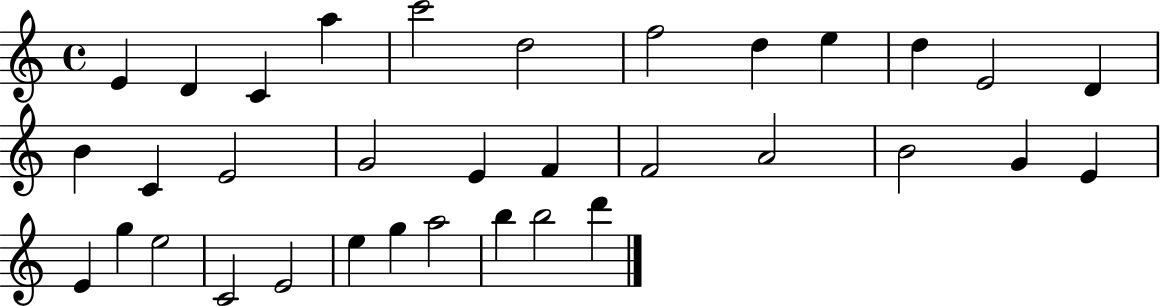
{
  \clef treble
  \time 4/4
  \defaultTimeSignature
  \key c \major
  e'4 d'4 c'4 a''4 | c'''2 d''2 | f''2 d''4 e''4 | d''4 e'2 d'4 | \break b'4 c'4 e'2 | g'2 e'4 f'4 | f'2 a'2 | b'2 g'4 e'4 | \break e'4 g''4 e''2 | c'2 e'2 | e''4 g''4 a''2 | b''4 b''2 d'''4 | \break \bar "|."
}